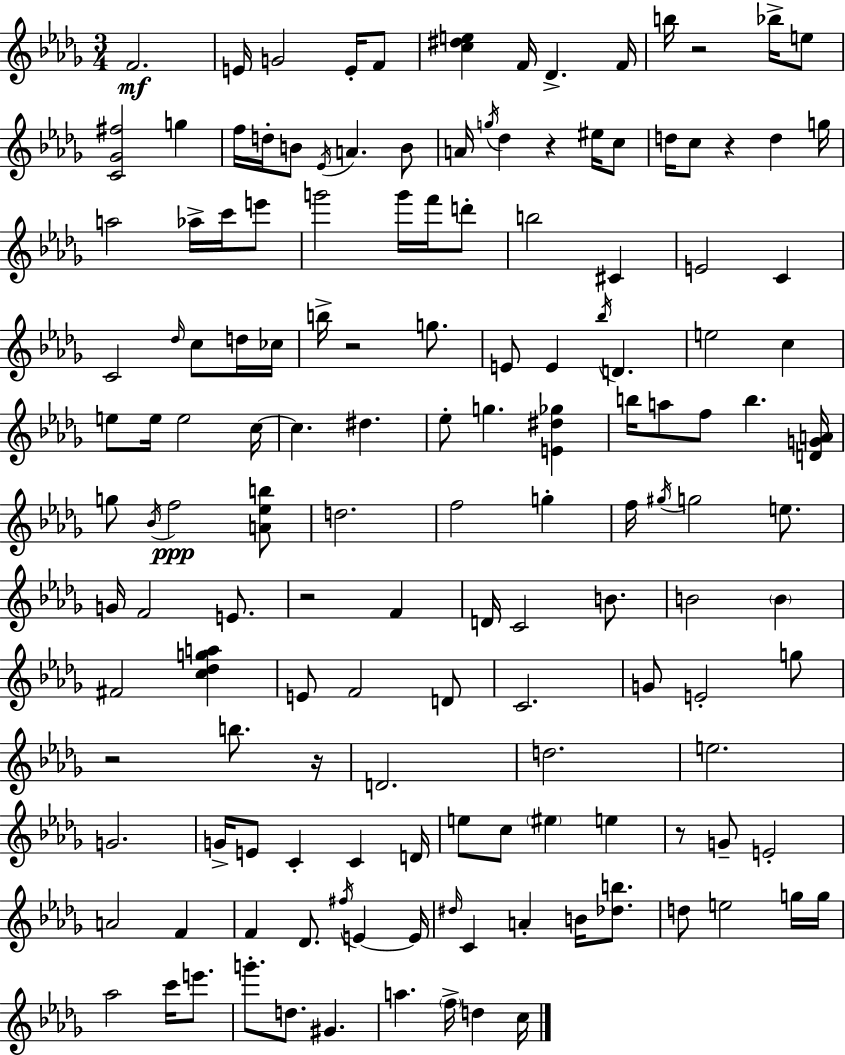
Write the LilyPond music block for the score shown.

{
  \clef treble
  \numericTimeSignature
  \time 3/4
  \key bes \minor
  f'2.\mf | e'16 g'2 e'16-. f'8 | <c'' dis'' e''>4 f'16 des'4.-> f'16 | b''16 r2 bes''16-> e''8 | \break <c' ges' fis''>2 g''4 | f''16 d''16-. b'8 \acciaccatura { ees'16 } a'4. b'8 | a'16 \acciaccatura { g''16 } des''4 r4 eis''16 c''8 | d''16 c''8 r4 d''4 g''16 | \break a''2 aes''16-> c'''16 e'''8 | g'''2 g'''16 f'''16 d'''8-. | b''2 cis'4 | e'2 c'4 | \break c'2 \grace { des''16 } c''8 d''16 ces''16 | b''16-> r2 g''8. | e'8 e'4 \acciaccatura { bes''16 } d'4. | e''2 c''4 | \break e''8 e''16 e''2 c''16~ | c''4. dis''4. | ees''8-. g''4. <e' dis'' ges''>4 | b''16 a''8 f''8 b''4. <d' g' a'>16 | \break g''8 \acciaccatura { bes'16 }\ppp f''2 <a' ees'' b''>8 | d''2. | f''2 g''4-. | f''16 \acciaccatura { gis''16 } g''2 e''8. | \break g'16 f'2 e'8. | r2 f'4 | d'16 c'2 b'8. | b'2 \parenthesize b'4 | \break fis'2 <c'' des'' g'' a''>4 | e'8 f'2 d'8 | c'2. | g'8 e'2-. g''8 | \break r2 b''8. r16 | d'2. | d''2. | e''2. | \break g'2. | g'16-> e'8 c'4-. c'4 d'16 | e''8 c''8 \parenthesize eis''4 e''4 | r8 g'8-- e'2-. | \break a'2 f'4 | f'4 des'8. \acciaccatura { fis''16 } e'4~ e'16 | \grace { dis''16 } c'4 a'4-. b'16 <des'' b''>8. | d''8 e''2 g''16 g''16 | \break aes''2 c'''16 e'''8. | g'''8.-. d''8. gis'4. | a''4. \parenthesize f''16-> d''4 c''16 | \bar "|."
}